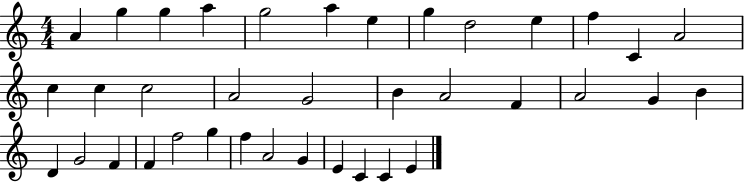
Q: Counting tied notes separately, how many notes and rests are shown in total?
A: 37